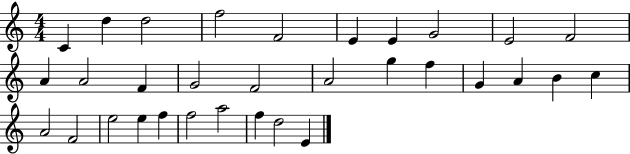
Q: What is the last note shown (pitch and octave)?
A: E4